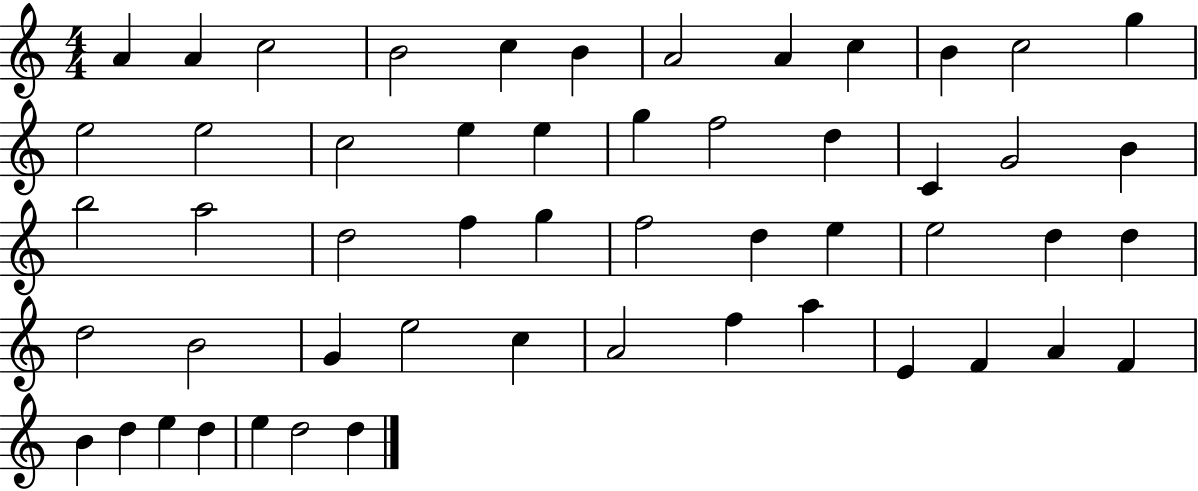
A4/q A4/q C5/h B4/h C5/q B4/q A4/h A4/q C5/q B4/q C5/h G5/q E5/h E5/h C5/h E5/q E5/q G5/q F5/h D5/q C4/q G4/h B4/q B5/h A5/h D5/h F5/q G5/q F5/h D5/q E5/q E5/h D5/q D5/q D5/h B4/h G4/q E5/h C5/q A4/h F5/q A5/q E4/q F4/q A4/q F4/q B4/q D5/q E5/q D5/q E5/q D5/h D5/q